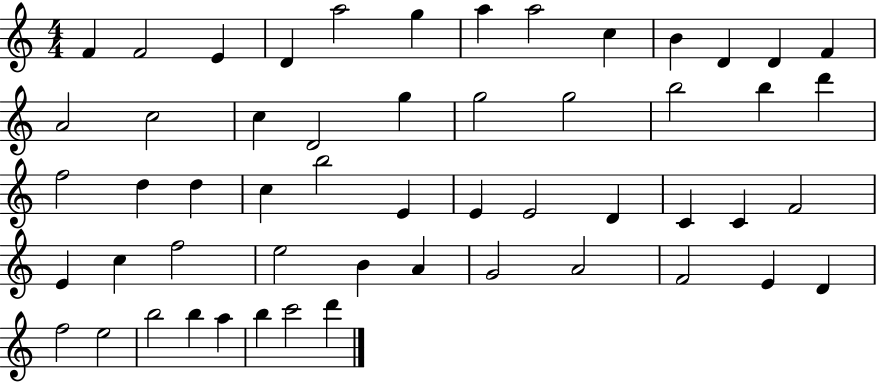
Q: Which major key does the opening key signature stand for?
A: C major